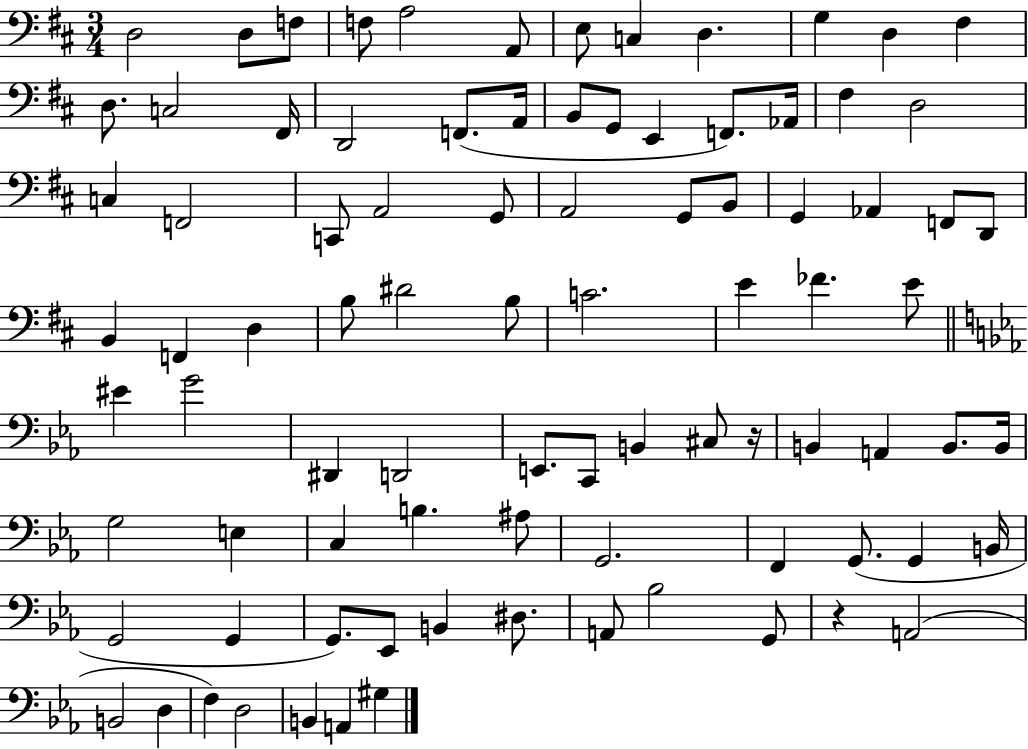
{
  \clef bass
  \numericTimeSignature
  \time 3/4
  \key d \major
  d2 d8 f8 | f8 a2 a,8 | e8 c4 d4. | g4 d4 fis4 | \break d8. c2 fis,16 | d,2 f,8.( a,16 | b,8 g,8 e,4 f,8.) aes,16 | fis4 d2 | \break c4 f,2 | c,8 a,2 g,8 | a,2 g,8 b,8 | g,4 aes,4 f,8 d,8 | \break b,4 f,4 d4 | b8 dis'2 b8 | c'2. | e'4 fes'4. e'8 | \break \bar "||" \break \key ees \major eis'4 g'2 | dis,4 d,2 | e,8. c,8 b,4 cis8 r16 | b,4 a,4 b,8. b,16 | \break g2 e4 | c4 b4. ais8 | g,2. | f,4 g,8.( g,4 b,16 | \break g,2 g,4 | g,8.) ees,8 b,4 dis8. | a,8 bes2 g,8 | r4 a,2( | \break b,2 d4 | f4) d2 | b,4 a,4 gis4 | \bar "|."
}